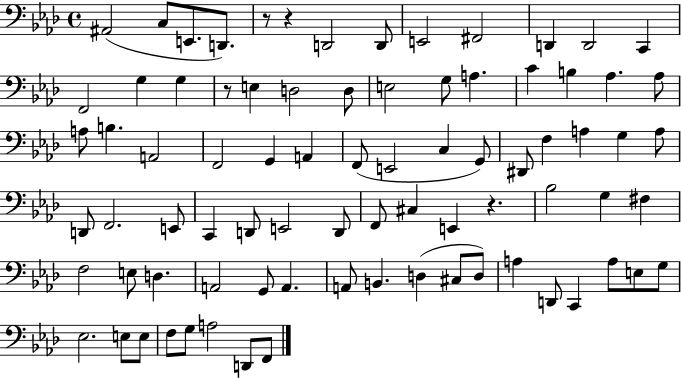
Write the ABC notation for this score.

X:1
T:
M:C
L:1/8
K:Ab clef=bass
(^A,,4 C, =E,,3/2 =D,,3/2) | z z2 =D,,4 =D,, | =E,,4 ^F,,4 | =D,,2 =D,,4 C,,2 |
F,,4 G,2 G,2 | z =E,2 =D,4 =D, | =E,4 G, =A,3 | C2 =B,2 A,3 A, |
=A, =B,3 =A,,4 | F,,4 G,,2 =A,,2 | (F,, =E,,4 C,2 G,,) | ^D,, F,2 =A,2 G,2 =A, |
=D,, F,,6 =E,, | C,,2 =D,, =E,,4 =D,, | F,, ^C,2 =E,,2 z3 | B,4 G,2 ^F,2 |
F,4 =E, =D,3 | =A,,4 G,, =A,,3 | =A,, =B,,3 (=D,2 ^C, =D,) | =A,2 =D,, C,,2 =A, =E, G, |
E,6 =E, =E, | F, G, =A,4 =D,, F,, |]